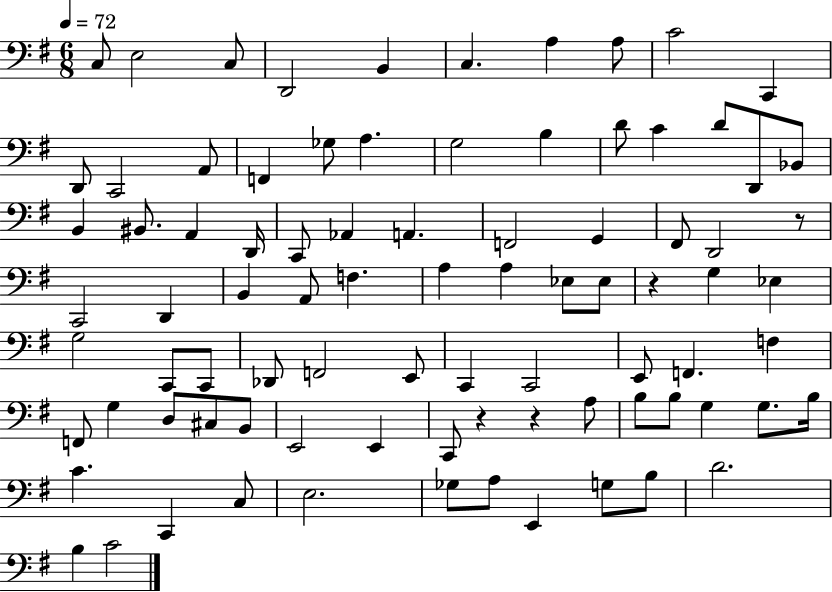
{
  \clef bass
  \numericTimeSignature
  \time 6/8
  \key g \major
  \tempo 4 = 72
  c8 e2 c8 | d,2 b,4 | c4. a4 a8 | c'2 c,4 | \break d,8 c,2 a,8 | f,4 ges8 a4. | g2 b4 | d'8 c'4 d'8 d,8 bes,8 | \break b,4 bis,8. a,4 d,16 | c,8 aes,4 a,4. | f,2 g,4 | fis,8 d,2 r8 | \break c,2 d,4 | b,4 a,8 f4. | a4 a4 ees8 ees8 | r4 g4 ees4 | \break g2 c,8 c,8 | des,8 f,2 e,8 | c,4 c,2 | e,8 f,4. f4 | \break f,8 g4 d8 cis8 b,8 | e,2 e,4 | c,8 r4 r4 a8 | b8 b8 g4 g8. b16 | \break c'4. c,4 c8 | e2. | ges8 a8 e,4 g8 b8 | d'2. | \break b4 c'2 | \bar "|."
}